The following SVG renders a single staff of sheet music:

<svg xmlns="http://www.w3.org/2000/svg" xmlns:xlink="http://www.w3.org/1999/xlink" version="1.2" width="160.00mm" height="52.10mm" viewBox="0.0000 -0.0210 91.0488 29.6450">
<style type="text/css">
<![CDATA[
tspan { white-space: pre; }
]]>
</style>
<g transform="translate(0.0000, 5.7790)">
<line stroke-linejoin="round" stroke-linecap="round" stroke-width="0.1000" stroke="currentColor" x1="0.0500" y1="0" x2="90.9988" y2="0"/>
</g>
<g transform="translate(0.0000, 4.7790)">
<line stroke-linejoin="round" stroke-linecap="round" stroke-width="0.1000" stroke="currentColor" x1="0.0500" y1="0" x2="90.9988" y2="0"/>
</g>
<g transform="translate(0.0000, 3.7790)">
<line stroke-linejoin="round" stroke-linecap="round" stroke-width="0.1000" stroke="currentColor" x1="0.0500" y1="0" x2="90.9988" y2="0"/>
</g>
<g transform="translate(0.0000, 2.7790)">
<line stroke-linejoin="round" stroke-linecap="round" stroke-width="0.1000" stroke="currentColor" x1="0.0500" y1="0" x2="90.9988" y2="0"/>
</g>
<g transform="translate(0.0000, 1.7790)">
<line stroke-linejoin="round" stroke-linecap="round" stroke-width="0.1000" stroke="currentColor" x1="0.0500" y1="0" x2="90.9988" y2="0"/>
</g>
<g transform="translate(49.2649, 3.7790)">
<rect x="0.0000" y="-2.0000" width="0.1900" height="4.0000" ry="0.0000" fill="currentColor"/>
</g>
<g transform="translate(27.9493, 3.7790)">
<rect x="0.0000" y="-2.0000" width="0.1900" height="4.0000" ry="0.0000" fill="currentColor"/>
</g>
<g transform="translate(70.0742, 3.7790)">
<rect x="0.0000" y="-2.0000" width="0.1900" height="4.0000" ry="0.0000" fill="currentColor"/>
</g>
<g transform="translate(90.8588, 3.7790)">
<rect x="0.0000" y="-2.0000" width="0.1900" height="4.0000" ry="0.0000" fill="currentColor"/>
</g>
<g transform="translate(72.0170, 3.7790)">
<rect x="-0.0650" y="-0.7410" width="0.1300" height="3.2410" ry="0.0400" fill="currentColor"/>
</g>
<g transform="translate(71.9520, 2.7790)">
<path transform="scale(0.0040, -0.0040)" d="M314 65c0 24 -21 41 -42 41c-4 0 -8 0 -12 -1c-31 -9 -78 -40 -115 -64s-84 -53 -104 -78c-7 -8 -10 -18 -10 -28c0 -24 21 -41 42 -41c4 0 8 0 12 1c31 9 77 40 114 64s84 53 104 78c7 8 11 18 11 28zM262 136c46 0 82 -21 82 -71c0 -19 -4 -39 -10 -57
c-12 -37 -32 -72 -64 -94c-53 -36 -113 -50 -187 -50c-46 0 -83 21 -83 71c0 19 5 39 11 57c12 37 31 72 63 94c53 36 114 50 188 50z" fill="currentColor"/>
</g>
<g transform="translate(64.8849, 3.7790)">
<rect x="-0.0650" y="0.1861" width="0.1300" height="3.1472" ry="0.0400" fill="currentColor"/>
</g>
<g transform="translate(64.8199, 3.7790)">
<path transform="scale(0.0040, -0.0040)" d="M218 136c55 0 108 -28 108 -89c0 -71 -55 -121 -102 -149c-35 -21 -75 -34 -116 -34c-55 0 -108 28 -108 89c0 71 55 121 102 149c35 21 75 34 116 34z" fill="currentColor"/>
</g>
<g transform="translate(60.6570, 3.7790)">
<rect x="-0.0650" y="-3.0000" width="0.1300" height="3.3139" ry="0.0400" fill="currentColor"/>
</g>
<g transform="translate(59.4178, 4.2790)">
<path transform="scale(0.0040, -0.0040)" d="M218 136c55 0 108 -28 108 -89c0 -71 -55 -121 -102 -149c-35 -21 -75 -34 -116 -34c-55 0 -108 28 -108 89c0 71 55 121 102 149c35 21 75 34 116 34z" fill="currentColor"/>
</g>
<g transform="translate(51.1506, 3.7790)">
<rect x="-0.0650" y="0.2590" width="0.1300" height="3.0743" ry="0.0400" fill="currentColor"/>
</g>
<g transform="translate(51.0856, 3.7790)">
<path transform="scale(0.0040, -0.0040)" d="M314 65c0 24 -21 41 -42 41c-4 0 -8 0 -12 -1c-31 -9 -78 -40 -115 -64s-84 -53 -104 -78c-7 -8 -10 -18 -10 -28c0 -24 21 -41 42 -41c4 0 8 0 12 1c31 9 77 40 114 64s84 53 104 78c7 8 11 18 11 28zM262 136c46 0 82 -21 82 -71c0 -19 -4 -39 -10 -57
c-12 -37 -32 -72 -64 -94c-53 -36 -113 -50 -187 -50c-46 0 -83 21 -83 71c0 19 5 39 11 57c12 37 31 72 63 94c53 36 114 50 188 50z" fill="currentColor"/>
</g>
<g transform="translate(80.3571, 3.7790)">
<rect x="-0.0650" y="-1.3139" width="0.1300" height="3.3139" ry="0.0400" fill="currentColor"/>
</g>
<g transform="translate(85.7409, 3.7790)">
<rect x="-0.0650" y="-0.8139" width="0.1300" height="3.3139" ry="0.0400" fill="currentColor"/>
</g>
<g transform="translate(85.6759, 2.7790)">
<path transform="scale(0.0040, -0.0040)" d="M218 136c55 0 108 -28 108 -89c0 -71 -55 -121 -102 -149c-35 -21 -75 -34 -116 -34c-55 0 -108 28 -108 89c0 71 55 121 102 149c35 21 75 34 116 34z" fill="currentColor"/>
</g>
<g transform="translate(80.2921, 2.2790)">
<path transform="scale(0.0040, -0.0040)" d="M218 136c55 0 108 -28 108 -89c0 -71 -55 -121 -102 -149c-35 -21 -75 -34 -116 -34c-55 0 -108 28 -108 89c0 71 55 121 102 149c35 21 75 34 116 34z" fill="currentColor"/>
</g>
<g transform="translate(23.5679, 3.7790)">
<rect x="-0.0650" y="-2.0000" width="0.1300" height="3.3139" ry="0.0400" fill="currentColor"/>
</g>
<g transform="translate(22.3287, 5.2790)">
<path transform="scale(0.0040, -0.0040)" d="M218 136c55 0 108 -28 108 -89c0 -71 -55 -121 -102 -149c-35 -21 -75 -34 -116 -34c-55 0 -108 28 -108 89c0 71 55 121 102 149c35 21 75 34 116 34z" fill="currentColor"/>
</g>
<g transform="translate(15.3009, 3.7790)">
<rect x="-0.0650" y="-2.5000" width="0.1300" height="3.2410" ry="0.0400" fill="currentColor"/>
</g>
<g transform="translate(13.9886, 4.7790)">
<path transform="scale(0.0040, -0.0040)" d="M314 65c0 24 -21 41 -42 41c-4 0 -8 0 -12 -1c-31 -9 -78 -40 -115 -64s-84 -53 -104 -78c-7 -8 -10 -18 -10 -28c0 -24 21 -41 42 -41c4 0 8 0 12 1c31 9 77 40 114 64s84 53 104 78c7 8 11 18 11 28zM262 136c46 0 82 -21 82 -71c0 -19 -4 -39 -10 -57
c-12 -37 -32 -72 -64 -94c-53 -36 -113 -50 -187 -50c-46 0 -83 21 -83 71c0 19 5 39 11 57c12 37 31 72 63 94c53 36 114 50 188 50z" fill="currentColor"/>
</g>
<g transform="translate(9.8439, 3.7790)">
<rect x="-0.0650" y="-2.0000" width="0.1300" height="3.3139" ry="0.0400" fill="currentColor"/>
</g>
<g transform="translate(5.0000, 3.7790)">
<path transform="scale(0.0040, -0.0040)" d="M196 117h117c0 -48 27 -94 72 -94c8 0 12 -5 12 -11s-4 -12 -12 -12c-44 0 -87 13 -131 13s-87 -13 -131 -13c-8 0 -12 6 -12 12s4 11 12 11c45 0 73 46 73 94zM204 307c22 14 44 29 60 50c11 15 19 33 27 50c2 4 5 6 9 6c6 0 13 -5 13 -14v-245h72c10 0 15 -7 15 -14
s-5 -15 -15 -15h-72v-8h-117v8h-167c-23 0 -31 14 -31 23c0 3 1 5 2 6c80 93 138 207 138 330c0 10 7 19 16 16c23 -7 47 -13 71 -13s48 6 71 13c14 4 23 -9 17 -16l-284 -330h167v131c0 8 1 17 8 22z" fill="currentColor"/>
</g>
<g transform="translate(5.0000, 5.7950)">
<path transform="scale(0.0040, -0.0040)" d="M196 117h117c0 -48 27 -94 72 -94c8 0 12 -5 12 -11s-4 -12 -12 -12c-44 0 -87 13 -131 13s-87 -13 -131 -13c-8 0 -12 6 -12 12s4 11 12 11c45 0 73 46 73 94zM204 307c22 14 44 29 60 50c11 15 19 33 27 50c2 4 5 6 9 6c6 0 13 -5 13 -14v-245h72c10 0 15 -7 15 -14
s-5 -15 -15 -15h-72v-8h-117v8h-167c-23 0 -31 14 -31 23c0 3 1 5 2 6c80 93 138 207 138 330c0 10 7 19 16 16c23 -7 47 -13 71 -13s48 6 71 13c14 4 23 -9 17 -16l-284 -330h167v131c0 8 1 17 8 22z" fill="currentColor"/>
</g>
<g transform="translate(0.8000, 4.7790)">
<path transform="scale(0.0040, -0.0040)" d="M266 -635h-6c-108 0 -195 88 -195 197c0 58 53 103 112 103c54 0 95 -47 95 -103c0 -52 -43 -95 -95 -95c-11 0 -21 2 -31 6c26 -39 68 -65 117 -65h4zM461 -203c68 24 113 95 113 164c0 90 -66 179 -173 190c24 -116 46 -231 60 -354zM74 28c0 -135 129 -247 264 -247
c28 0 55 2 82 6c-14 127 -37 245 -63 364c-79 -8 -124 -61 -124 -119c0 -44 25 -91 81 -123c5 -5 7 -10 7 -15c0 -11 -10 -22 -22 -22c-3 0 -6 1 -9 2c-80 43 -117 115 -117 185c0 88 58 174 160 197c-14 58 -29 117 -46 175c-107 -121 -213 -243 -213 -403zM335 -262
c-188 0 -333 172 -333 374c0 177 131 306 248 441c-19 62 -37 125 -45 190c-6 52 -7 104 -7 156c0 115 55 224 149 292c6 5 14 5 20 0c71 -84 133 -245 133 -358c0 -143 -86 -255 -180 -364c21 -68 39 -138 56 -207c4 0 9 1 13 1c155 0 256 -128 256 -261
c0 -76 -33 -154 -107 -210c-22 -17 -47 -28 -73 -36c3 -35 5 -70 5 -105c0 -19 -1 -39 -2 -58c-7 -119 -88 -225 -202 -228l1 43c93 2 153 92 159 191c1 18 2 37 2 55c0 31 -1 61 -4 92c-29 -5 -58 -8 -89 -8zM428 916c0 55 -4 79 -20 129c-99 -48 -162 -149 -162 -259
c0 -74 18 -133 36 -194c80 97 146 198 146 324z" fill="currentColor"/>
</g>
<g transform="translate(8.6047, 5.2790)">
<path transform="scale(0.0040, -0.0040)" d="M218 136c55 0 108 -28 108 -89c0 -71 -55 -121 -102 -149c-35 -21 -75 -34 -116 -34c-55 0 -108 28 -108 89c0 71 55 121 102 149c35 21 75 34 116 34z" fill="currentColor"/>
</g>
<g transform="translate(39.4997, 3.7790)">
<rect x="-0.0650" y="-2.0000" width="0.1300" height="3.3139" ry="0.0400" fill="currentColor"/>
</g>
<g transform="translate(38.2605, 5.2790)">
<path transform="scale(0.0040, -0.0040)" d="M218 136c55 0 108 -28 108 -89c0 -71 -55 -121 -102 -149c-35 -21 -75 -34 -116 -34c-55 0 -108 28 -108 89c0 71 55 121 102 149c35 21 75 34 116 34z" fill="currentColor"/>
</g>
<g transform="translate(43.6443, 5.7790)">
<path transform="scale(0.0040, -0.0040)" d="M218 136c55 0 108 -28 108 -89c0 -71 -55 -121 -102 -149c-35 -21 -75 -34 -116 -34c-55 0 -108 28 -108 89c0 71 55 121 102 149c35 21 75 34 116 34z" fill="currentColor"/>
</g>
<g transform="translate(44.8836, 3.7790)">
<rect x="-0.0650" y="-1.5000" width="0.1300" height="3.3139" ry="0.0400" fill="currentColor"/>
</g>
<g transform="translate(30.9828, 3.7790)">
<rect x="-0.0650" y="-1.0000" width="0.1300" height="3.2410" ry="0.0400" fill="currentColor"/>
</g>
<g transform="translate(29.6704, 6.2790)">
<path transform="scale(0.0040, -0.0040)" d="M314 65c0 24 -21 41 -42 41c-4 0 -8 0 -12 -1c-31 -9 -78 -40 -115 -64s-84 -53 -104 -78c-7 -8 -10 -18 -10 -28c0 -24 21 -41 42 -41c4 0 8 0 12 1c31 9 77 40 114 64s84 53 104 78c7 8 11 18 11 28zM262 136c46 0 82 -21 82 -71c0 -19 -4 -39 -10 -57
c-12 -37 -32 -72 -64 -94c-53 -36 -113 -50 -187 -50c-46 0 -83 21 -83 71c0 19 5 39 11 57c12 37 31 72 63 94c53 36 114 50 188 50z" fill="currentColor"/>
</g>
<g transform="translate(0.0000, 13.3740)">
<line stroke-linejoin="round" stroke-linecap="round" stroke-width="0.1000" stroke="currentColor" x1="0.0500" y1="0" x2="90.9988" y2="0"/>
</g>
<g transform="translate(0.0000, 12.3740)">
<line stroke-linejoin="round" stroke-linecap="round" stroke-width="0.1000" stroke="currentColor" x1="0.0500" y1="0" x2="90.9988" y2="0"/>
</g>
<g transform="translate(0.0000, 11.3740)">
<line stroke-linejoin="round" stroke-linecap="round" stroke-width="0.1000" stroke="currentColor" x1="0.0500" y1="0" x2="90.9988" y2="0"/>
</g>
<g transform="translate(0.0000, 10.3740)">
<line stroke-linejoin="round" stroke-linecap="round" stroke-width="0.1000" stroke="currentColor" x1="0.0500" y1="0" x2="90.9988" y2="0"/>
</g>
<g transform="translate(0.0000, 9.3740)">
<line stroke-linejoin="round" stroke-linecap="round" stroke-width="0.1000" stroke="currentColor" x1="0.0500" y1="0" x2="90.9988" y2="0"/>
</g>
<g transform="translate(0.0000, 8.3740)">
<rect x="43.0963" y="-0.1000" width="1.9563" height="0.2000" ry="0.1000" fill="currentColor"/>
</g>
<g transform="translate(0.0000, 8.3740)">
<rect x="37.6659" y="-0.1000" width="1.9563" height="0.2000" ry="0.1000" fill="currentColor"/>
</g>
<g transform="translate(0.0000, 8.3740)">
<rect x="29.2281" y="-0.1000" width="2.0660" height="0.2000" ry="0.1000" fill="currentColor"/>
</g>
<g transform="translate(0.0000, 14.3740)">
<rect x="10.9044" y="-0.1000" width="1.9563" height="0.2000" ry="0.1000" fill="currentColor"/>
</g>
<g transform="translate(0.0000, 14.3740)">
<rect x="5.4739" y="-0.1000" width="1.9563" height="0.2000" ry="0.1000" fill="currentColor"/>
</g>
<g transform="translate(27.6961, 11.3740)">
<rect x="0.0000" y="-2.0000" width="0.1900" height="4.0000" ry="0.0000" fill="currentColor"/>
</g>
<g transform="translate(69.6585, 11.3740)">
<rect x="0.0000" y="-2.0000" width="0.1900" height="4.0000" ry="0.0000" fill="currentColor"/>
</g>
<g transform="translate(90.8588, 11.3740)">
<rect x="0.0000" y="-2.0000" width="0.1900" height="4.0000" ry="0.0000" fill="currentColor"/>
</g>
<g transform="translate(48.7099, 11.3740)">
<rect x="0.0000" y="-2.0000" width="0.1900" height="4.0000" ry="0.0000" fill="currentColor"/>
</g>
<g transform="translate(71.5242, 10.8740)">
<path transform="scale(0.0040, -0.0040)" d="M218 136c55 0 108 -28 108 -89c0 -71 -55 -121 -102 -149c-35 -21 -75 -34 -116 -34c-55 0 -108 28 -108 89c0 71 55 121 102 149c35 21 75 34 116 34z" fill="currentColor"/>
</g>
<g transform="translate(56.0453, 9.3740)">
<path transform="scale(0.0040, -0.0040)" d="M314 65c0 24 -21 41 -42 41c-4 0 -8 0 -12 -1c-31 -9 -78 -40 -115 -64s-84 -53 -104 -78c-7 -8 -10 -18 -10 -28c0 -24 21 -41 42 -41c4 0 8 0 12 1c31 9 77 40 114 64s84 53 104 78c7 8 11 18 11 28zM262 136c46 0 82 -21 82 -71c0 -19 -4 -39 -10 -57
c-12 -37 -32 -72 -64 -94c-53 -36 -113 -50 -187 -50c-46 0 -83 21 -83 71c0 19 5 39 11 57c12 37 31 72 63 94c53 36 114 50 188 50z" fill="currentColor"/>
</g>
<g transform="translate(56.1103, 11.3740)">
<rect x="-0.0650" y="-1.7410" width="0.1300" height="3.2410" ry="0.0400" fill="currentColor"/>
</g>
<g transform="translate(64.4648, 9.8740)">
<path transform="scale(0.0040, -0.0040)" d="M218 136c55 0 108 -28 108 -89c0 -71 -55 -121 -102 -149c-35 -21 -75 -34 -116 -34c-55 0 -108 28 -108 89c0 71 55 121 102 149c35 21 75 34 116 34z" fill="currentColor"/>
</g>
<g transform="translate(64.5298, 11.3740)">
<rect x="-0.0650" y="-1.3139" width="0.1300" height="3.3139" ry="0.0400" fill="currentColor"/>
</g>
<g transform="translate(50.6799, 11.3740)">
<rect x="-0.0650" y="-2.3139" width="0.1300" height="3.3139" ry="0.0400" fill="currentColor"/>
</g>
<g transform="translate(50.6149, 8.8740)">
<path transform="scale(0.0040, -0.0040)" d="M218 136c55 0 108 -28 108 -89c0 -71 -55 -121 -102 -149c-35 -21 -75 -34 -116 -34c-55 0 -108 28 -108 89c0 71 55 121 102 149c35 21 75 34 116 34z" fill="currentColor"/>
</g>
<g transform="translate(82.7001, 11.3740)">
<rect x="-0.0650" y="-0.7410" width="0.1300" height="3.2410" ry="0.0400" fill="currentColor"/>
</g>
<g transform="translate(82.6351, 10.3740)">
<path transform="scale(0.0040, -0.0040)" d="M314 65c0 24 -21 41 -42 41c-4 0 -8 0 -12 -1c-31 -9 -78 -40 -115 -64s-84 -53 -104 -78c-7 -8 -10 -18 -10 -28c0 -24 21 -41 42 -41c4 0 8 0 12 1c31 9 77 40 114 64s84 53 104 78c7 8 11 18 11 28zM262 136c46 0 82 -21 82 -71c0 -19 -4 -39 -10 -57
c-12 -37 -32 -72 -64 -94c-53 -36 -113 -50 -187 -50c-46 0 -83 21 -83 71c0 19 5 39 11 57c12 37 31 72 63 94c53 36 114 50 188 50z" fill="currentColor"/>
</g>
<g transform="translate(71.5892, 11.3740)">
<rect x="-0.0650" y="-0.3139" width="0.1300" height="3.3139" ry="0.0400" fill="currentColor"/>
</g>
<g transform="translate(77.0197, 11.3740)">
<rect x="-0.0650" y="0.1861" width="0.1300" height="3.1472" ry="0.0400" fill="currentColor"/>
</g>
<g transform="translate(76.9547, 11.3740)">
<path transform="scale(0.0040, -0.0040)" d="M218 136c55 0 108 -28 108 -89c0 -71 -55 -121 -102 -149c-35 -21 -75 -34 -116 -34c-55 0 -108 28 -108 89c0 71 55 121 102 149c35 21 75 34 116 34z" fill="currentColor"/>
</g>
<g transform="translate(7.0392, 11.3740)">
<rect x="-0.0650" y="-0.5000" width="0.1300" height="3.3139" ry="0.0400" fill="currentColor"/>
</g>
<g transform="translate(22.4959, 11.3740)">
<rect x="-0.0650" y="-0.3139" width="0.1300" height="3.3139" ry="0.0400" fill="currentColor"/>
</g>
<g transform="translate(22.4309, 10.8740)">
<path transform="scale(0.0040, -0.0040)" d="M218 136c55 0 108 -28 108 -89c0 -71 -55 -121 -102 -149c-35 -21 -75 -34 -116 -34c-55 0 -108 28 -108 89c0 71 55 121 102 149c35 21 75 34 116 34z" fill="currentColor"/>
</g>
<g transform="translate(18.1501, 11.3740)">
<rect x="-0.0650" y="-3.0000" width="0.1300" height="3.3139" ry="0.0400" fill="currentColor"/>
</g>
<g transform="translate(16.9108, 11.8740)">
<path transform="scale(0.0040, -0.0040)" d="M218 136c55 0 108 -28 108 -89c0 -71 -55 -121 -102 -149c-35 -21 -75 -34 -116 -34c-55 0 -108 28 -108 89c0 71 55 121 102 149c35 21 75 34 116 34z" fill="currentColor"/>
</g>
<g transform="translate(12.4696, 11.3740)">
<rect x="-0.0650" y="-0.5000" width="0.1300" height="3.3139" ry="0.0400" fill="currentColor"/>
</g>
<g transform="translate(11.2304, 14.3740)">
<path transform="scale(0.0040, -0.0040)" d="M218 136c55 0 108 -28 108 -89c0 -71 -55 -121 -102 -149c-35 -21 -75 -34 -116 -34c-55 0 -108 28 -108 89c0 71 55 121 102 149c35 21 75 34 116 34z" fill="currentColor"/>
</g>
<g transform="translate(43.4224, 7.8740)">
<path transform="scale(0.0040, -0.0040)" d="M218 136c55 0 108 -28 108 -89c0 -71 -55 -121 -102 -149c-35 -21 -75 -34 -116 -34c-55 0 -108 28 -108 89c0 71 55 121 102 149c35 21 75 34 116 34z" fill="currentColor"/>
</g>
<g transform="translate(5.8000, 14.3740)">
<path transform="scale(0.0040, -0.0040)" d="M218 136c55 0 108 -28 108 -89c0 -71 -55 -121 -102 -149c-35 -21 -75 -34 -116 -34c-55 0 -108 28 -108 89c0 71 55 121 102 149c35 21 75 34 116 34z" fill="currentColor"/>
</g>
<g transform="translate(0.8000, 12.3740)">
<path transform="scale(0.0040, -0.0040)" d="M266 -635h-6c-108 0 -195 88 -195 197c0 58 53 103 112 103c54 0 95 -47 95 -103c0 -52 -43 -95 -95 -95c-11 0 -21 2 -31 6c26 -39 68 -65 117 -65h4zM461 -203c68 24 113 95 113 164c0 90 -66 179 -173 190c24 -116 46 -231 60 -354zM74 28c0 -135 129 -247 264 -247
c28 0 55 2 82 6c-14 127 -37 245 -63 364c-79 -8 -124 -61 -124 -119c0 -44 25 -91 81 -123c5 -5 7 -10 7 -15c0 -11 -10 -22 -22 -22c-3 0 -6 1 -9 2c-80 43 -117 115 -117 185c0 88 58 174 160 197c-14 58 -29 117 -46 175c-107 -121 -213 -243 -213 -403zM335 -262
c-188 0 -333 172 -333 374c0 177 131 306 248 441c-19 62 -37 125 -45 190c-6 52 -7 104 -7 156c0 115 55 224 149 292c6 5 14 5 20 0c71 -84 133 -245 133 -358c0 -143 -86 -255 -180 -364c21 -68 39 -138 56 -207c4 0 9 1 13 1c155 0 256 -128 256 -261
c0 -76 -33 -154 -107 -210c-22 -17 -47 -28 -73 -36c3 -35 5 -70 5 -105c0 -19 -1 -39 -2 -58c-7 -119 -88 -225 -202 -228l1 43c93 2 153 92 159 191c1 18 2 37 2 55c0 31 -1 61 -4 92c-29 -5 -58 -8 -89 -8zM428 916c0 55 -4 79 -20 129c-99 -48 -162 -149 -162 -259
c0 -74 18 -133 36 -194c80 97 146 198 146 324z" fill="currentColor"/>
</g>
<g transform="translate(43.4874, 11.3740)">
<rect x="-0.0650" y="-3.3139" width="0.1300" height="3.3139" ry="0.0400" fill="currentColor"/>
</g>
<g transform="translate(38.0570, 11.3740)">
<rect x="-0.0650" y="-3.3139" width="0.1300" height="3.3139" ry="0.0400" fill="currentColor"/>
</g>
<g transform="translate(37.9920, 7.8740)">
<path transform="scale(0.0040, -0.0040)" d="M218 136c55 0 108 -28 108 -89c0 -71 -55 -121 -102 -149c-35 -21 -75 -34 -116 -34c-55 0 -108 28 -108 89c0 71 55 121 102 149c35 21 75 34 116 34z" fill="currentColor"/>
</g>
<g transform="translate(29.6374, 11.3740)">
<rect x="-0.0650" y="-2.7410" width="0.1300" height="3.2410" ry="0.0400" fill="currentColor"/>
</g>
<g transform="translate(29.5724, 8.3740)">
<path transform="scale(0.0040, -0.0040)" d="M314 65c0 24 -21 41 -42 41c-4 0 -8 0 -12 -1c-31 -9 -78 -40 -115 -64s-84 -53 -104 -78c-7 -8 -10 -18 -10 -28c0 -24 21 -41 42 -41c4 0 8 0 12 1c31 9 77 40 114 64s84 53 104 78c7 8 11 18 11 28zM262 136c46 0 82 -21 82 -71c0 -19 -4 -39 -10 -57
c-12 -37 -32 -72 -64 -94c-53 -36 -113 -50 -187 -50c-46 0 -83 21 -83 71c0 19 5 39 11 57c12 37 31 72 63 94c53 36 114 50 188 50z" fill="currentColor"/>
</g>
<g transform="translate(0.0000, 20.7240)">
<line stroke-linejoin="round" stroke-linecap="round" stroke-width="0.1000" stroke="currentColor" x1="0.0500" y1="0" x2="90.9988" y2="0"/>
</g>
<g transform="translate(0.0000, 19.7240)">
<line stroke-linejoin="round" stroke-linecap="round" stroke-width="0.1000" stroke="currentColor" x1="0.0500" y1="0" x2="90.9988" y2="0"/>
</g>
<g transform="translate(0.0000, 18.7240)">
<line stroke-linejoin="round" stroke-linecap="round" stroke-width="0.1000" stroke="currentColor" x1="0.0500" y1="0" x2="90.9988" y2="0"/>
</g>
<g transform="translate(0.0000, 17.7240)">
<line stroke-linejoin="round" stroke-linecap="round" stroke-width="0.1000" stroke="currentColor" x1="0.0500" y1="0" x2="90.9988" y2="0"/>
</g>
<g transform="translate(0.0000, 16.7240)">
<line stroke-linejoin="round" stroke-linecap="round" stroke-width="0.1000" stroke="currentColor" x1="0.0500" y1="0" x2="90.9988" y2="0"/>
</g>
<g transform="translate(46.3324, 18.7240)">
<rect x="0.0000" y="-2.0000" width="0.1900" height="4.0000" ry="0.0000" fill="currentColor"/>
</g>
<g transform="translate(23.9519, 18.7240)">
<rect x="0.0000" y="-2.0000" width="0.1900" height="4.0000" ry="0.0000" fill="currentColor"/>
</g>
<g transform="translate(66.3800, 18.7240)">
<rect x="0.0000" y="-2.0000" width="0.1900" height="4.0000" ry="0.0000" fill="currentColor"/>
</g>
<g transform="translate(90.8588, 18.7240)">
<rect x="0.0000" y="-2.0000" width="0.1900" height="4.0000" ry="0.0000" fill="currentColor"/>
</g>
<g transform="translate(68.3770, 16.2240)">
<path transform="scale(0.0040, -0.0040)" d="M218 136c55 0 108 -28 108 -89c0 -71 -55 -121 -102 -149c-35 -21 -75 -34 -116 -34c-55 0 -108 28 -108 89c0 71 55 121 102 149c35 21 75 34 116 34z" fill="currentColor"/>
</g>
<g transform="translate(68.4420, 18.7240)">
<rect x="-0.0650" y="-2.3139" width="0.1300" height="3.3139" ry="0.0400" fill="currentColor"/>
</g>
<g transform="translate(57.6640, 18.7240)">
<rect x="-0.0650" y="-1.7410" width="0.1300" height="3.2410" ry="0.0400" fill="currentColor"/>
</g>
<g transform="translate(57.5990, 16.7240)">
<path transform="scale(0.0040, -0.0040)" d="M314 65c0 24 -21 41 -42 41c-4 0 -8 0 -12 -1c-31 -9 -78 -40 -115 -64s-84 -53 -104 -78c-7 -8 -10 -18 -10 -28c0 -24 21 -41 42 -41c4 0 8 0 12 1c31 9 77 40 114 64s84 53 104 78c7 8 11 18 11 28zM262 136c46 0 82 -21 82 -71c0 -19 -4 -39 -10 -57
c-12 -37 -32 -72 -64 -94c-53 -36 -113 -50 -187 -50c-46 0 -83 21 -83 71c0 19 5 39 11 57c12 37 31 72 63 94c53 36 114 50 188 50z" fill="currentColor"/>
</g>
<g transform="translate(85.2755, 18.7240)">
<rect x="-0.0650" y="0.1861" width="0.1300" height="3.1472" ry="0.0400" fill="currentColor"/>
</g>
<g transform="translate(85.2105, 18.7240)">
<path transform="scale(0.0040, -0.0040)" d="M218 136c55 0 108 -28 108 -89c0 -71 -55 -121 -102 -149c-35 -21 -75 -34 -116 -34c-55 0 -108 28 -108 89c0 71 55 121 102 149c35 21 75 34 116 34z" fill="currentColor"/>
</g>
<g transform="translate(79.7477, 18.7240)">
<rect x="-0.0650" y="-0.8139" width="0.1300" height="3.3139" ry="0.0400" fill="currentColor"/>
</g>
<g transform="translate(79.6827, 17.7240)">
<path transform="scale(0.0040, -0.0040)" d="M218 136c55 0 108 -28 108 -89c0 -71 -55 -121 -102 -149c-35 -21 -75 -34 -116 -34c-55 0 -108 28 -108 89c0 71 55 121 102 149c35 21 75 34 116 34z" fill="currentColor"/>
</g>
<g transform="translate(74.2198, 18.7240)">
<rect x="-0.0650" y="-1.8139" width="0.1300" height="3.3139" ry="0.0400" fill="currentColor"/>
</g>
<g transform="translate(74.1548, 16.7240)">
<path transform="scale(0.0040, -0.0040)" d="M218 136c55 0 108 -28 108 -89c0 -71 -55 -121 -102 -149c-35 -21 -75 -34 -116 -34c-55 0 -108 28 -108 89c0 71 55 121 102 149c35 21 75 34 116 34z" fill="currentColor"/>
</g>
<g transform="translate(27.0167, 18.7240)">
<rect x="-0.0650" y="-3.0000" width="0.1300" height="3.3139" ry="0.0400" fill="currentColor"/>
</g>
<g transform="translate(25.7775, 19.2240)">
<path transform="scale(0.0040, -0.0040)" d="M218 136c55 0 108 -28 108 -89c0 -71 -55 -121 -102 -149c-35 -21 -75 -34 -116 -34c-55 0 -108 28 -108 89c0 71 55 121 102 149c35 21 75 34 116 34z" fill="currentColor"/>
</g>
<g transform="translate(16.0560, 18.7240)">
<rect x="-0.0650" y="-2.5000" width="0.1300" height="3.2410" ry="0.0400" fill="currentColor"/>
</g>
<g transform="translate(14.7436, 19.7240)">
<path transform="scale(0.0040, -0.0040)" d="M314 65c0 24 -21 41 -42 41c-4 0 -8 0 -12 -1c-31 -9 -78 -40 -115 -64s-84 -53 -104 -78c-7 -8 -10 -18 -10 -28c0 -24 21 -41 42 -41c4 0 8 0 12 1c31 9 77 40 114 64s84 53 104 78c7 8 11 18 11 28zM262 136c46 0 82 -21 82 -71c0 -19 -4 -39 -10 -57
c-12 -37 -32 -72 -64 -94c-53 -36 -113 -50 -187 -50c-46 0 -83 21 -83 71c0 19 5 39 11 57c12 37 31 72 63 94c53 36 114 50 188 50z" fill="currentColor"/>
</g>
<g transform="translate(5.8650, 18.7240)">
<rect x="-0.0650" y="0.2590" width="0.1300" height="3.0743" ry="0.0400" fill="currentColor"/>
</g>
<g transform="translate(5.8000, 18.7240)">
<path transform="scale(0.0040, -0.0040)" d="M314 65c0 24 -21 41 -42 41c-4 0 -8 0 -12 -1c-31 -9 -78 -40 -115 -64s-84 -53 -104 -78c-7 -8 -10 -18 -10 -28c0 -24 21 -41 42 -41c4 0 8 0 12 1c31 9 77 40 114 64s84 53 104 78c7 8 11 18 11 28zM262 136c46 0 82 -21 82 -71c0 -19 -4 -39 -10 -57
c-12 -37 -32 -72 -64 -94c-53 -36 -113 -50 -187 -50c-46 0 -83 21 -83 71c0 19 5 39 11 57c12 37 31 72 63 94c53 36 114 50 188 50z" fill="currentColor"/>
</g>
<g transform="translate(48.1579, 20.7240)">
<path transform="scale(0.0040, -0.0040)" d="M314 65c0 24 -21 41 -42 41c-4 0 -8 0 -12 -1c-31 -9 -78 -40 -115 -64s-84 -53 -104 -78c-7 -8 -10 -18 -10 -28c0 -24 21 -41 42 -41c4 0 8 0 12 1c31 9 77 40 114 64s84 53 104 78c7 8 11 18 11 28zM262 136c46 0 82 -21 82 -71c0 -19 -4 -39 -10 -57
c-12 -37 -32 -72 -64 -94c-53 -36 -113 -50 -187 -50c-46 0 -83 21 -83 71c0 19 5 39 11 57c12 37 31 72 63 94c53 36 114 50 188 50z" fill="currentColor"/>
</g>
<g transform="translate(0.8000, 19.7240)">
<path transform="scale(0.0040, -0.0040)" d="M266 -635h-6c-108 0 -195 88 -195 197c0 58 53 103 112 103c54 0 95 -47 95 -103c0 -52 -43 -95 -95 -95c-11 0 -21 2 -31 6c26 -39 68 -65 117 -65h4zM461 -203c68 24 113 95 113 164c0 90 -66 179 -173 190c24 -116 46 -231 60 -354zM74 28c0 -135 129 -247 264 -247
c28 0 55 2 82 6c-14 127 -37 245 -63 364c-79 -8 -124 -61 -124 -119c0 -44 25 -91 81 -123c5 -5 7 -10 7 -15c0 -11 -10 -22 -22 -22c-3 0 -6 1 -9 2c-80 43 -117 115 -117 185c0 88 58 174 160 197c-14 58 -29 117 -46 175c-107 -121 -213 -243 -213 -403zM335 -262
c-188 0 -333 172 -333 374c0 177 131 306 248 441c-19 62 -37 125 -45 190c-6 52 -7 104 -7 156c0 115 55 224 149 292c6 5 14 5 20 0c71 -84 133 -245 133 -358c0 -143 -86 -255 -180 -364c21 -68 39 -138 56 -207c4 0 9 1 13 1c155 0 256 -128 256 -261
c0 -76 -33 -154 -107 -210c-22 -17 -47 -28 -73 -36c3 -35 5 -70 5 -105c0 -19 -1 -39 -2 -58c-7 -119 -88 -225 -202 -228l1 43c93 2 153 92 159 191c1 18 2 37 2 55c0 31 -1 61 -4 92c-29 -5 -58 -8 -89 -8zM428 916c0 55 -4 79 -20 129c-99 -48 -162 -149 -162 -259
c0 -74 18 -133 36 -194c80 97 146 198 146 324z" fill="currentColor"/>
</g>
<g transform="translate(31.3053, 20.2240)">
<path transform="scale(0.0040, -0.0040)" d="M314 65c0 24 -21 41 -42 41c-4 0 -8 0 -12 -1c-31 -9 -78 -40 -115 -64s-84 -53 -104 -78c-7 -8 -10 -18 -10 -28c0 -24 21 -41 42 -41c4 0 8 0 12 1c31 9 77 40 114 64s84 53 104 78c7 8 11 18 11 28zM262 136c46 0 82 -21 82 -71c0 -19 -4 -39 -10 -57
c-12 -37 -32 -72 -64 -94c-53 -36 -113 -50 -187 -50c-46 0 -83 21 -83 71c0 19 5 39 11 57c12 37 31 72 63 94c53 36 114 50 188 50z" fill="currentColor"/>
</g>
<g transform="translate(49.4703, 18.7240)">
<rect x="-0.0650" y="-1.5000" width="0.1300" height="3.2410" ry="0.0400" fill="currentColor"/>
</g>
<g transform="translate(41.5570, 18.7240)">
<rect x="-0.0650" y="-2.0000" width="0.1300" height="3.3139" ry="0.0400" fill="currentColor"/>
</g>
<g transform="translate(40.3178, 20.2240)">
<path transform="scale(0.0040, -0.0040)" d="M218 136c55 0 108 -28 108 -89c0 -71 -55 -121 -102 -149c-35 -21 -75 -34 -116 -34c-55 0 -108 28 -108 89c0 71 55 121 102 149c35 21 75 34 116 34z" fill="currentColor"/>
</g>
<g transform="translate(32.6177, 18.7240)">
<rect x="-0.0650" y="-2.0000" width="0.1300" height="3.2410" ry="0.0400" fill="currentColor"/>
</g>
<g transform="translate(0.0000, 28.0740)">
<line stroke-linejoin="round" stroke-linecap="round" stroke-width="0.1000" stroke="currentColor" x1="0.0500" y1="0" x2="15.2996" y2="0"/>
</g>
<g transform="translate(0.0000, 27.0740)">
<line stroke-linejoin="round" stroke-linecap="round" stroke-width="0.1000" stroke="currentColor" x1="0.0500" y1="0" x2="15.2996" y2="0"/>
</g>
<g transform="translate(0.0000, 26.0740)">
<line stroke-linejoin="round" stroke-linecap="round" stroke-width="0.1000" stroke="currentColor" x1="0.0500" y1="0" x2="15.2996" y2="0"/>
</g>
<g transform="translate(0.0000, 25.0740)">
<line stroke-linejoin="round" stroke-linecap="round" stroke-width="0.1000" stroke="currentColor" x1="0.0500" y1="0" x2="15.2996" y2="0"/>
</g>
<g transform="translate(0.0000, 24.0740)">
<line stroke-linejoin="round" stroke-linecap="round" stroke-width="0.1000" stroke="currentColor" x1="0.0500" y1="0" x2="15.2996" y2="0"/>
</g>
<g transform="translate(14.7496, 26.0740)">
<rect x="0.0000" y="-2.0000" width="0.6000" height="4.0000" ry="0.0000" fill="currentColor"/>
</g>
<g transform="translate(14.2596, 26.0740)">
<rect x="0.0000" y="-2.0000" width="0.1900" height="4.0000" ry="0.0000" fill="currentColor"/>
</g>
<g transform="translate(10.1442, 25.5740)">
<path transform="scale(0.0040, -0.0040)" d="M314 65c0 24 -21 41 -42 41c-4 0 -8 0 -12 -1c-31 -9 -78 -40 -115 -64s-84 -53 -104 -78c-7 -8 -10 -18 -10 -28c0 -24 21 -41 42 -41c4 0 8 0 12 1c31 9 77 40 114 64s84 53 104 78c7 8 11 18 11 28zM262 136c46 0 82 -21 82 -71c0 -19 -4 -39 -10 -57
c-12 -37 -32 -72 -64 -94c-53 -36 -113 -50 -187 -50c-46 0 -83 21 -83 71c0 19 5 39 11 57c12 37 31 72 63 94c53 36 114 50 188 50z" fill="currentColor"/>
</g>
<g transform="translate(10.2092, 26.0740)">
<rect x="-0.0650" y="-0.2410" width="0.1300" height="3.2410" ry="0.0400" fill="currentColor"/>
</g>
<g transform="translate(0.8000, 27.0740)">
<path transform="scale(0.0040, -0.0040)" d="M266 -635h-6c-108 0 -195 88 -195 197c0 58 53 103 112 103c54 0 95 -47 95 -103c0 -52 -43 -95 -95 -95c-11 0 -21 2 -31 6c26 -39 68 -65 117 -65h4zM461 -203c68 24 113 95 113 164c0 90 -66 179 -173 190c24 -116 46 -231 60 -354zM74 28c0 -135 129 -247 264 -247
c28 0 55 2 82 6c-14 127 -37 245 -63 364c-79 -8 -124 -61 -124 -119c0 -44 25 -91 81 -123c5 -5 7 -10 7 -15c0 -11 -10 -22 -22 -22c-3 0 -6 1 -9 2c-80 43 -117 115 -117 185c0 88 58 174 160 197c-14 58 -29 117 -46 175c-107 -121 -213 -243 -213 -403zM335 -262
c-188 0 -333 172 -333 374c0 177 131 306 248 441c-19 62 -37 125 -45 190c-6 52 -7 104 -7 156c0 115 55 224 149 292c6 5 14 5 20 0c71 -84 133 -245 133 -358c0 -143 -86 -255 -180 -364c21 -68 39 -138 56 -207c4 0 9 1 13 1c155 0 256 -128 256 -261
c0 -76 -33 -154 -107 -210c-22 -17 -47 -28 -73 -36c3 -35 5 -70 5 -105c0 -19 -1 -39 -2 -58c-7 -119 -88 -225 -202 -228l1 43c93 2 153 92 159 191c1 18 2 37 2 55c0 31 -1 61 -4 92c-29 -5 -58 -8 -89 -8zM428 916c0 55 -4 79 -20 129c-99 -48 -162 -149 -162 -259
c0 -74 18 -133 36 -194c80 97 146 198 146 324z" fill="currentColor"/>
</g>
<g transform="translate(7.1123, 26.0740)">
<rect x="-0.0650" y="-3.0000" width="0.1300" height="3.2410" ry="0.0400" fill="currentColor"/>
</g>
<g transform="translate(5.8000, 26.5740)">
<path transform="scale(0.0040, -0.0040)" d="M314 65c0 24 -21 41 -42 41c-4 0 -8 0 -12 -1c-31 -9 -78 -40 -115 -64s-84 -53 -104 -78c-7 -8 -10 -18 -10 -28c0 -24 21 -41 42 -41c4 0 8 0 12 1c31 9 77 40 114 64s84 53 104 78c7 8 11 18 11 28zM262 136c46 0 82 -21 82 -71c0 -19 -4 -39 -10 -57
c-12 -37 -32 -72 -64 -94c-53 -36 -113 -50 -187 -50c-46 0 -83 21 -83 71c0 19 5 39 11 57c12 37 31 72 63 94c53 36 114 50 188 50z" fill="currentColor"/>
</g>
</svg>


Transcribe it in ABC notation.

X:1
T:
M:4/4
L:1/8
K:C
F2 G4 F2 | D4 F2 E2 | B4 A2 B2 | d4 e2 d2 |
C2 C2 A2 c2 | a4 b2 b2 | g2 f4 e2 | c2 B2 d4 |
B4 G4 | A2 F4 F2 | E4 f4 | g2 f2 d2 B2 |
A4 c4 |]